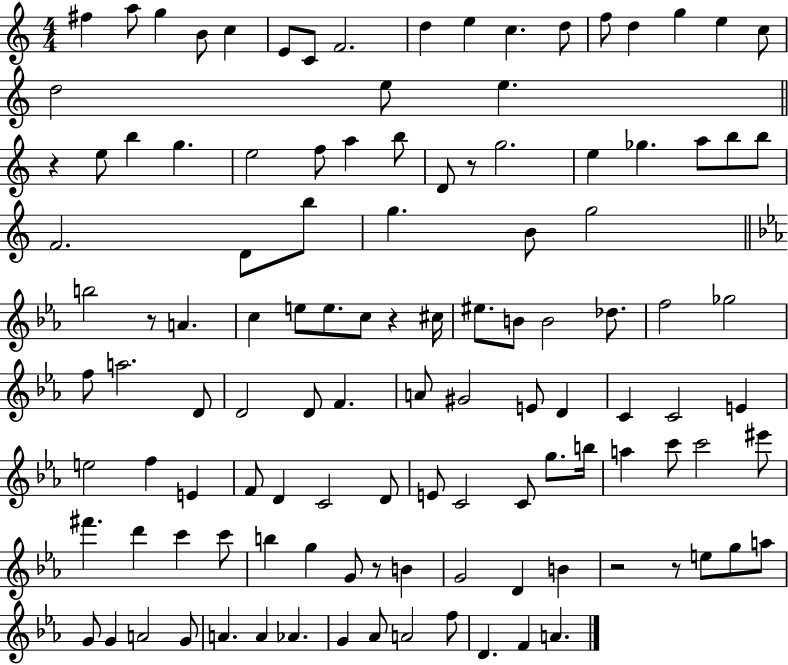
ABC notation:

X:1
T:
M:4/4
L:1/8
K:C
^f2 a g2 B c2 | E C F6 | d2 e2 c3 d | f d2 g2 e2 c |
d4 e e3 ||
K:C
z2 e b2 g3 | e4 f a2 b | D z g6 | e2 _g3 a b b |
F6 D b | g3 B g4 ||
K:Eb
=b4 z =A3 | c2 =e =e3/2 c z2 ^c/2 | ^e3/2 =B =B4 _d3/2 | f4 _g4 |
f =a6 D | D4 D F3 | =A ^G4 =E D2 | C2 C4 =E2 |
=e4 f2 =E2 | F D2 C4 D | =E C4 C g3/2 =b/2 | =a2 c' c'4 ^e' |
^f'3 d'2 c'2 c' | =b2 g2 G z =B2 | G4 D2 =B2 | z4 z =e g =a |
G G2 =A4 G | =A3 =A2 _A3 | G2 A =A4 f | D3 F2 =A3 |]